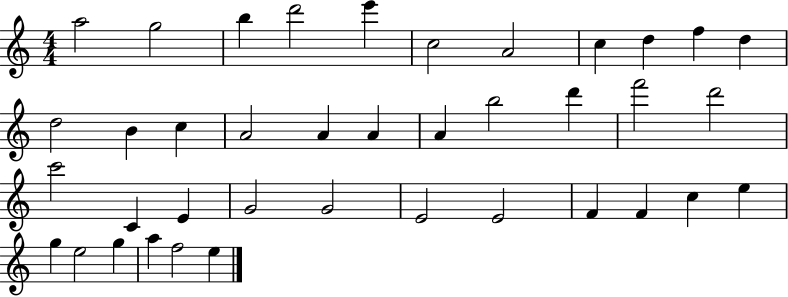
A5/h G5/h B5/q D6/h E6/q C5/h A4/h C5/q D5/q F5/q D5/q D5/h B4/q C5/q A4/h A4/q A4/q A4/q B5/h D6/q F6/h D6/h C6/h C4/q E4/q G4/h G4/h E4/h E4/h F4/q F4/q C5/q E5/q G5/q E5/h G5/q A5/q F5/h E5/q